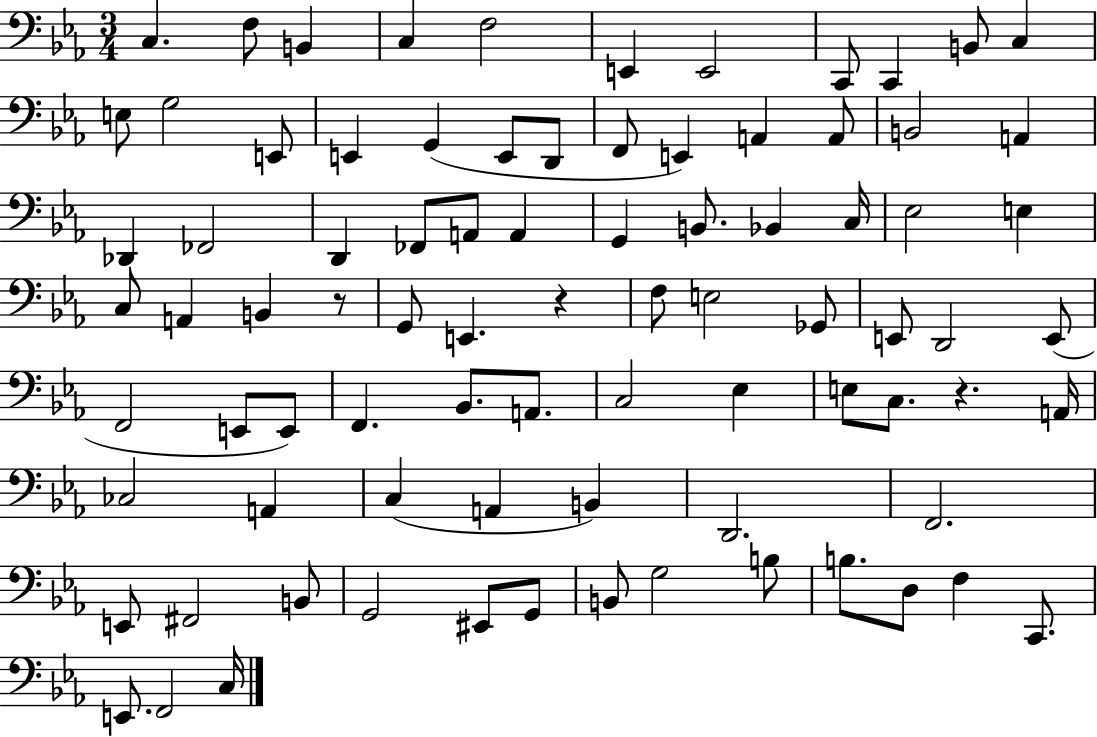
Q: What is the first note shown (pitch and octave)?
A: C3